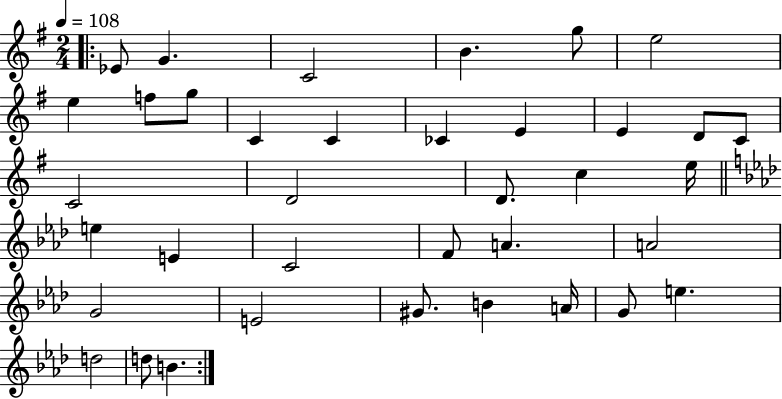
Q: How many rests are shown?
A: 0